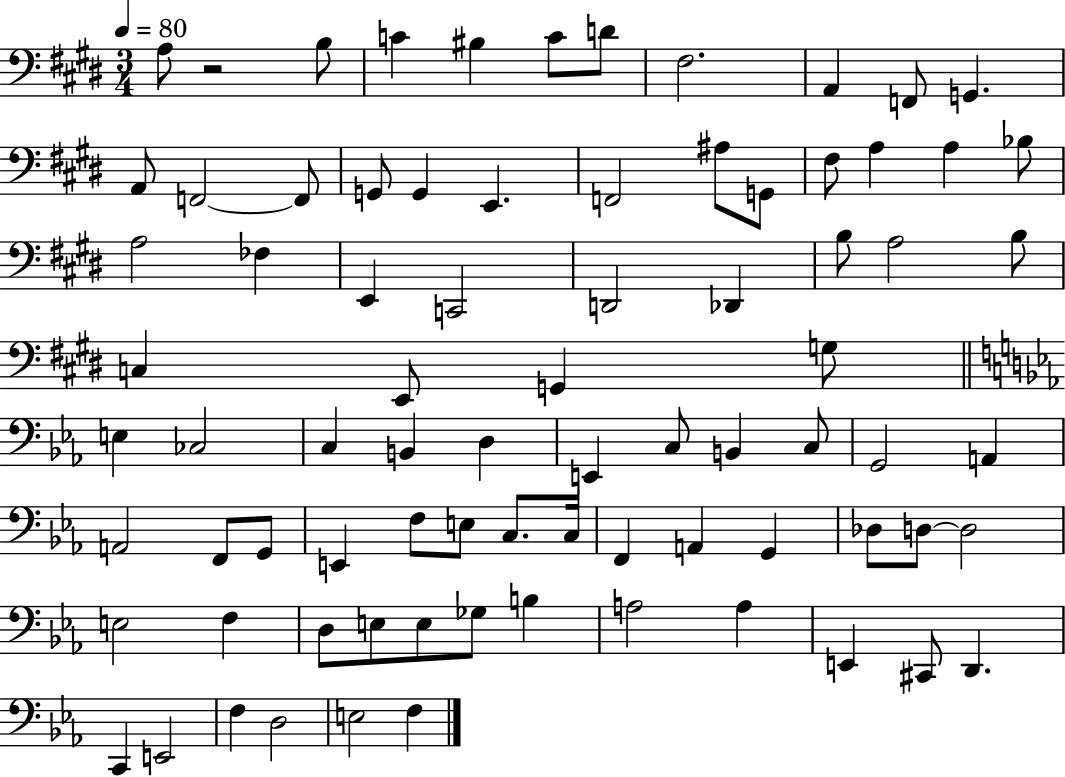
A3/e R/h B3/e C4/q B#3/q C4/e D4/e F#3/h. A2/q F2/e G2/q. A2/e F2/h F2/e G2/e G2/q E2/q. F2/h A#3/e G2/e F#3/e A3/q A3/q Bb3/e A3/h Fb3/q E2/q C2/h D2/h Db2/q B3/e A3/h B3/e C3/q E2/e G2/q G3/e E3/q Cb3/h C3/q B2/q D3/q E2/q C3/e B2/q C3/e G2/h A2/q A2/h F2/e G2/e E2/q F3/e E3/e C3/e. C3/s F2/q A2/q G2/q Db3/e D3/e D3/h E3/h F3/q D3/e E3/e E3/e Gb3/e B3/q A3/h A3/q E2/q C#2/e D2/q. C2/q E2/h F3/q D3/h E3/h F3/q